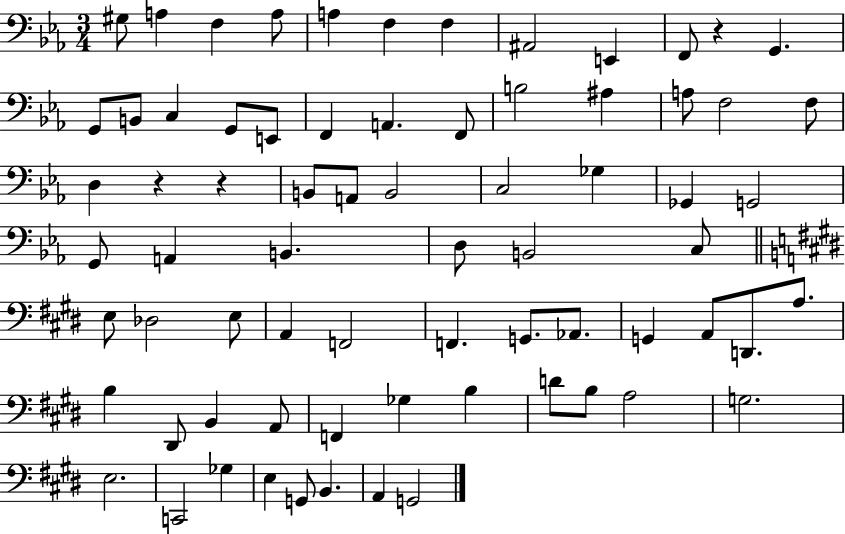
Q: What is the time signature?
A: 3/4